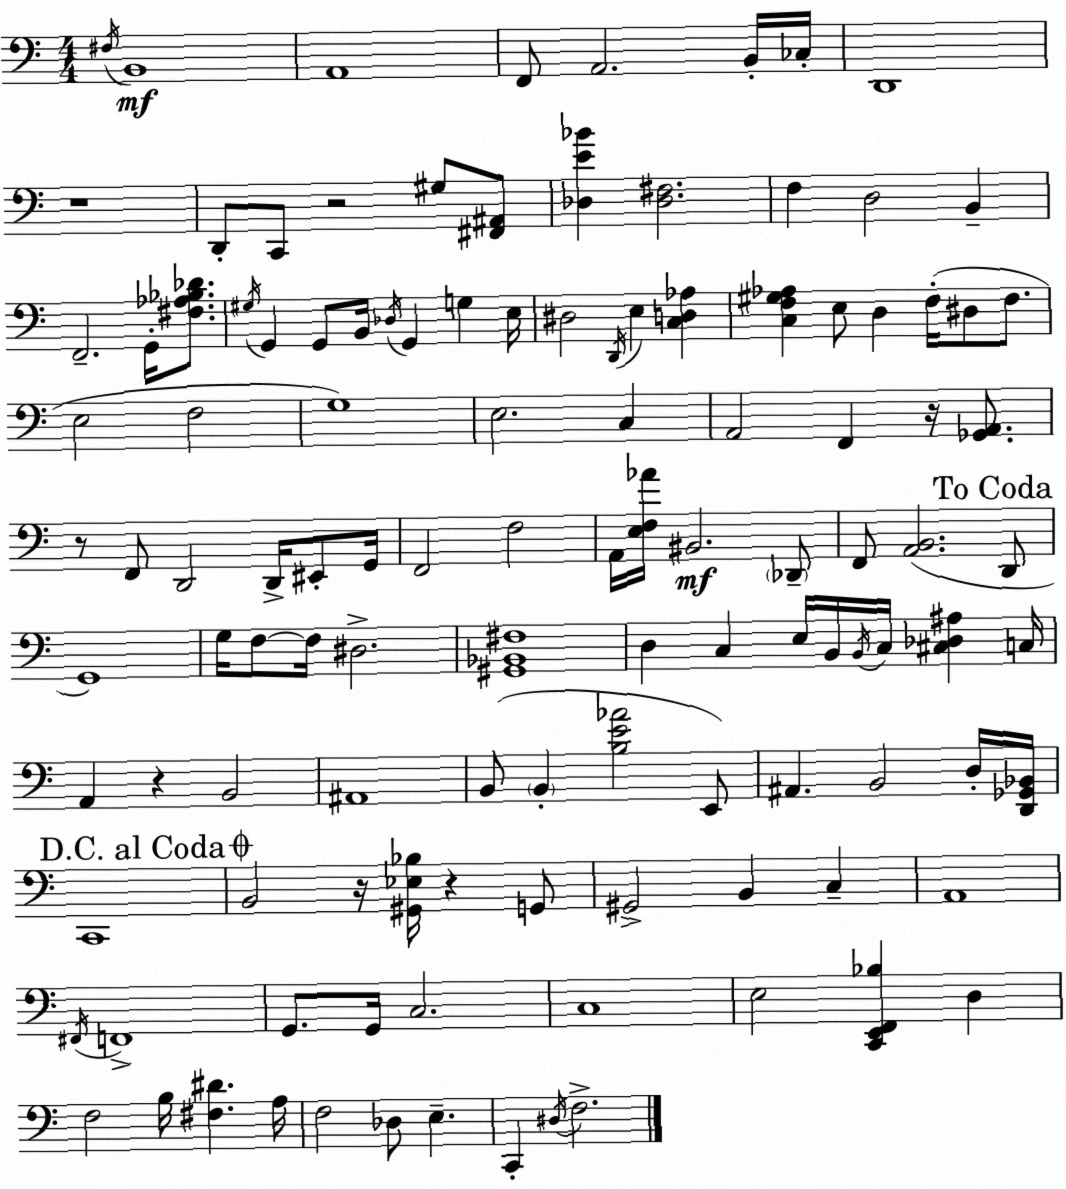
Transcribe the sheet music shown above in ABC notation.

X:1
T:
M:4/4
L:1/8
K:Am clef=bass
{/^F,/2} !mf!B,,8 | A,,8 | F,, A,,6 .B,,/2 ._C,/2 | D,,8 |
z8 | .D,, C,, z4 ^G, [^F,,^A,,] | [_D,E_B]2 [_D,^F,]6 | F,2 D,4 !tenuto!B,,2 |
!tenuto!F,,6 .G,,/2 [^F,_A,_B,_D]3/2 | {/^G,/2} =G,,2 =G,, B,,/2 {/_D,/2} =G,,2 =G,2 E,/2 | ^D,4 {/=D,,/2} E,2 [C,=D,_A,]2 | [C,F,^G,_A,]2 E, D,2 (.F,/2 ^D, F,3/2 |
E,4 F,4 | G,8) | E,6 C,2 | A,,4 F,,2 z/2 [_G,,A,,]3/2 |
z F,, D,,4 !accent!D,,/2 .^E,, G,,/2 | F,,4 F,4 | A,,/2 [E,F,_A]/2 !mf!^B,,6 !tenuto!_D,, | F,, ([A,,B,,]6 D,, "^To Coda"|
G,,8) | G,/2 F,- F,/2 !accent!^D,6 | [^G,,_B,,^F,]8 | D,2 C,2 E,/2 B,,/2 {/B,,/2} C,/2 [^C,_D,^A,]2 =C,/2 |
A,,2 z2 B,,4 | ^A,,8 | (B,, .B,,2 [B,E_A]4 E,,) | ^A,,3 B,,4 .D,/2 [D,,_G,,_B,,]/2 |
C,,8 "^D.C. al Coda"| !coda!B,,4 z/2 [^G,,_E,_B,]/2 z2 =G,, | !accent!^G,,4 B,,2 !tenuto!C,2 | A,,8 |
{/^F,,/2} !accent!=F,,8 | G,,3/2 G,,/2 C,6 | C,8 | E,4 [C,,E,,F,,_B,]2 D,2 |
F,4 B,/2 [^F,^D]3 A,/2 | F,4 _D, !tenuto!E,3 | .C,,2 {/^D,/2} !accent!F,6 |]